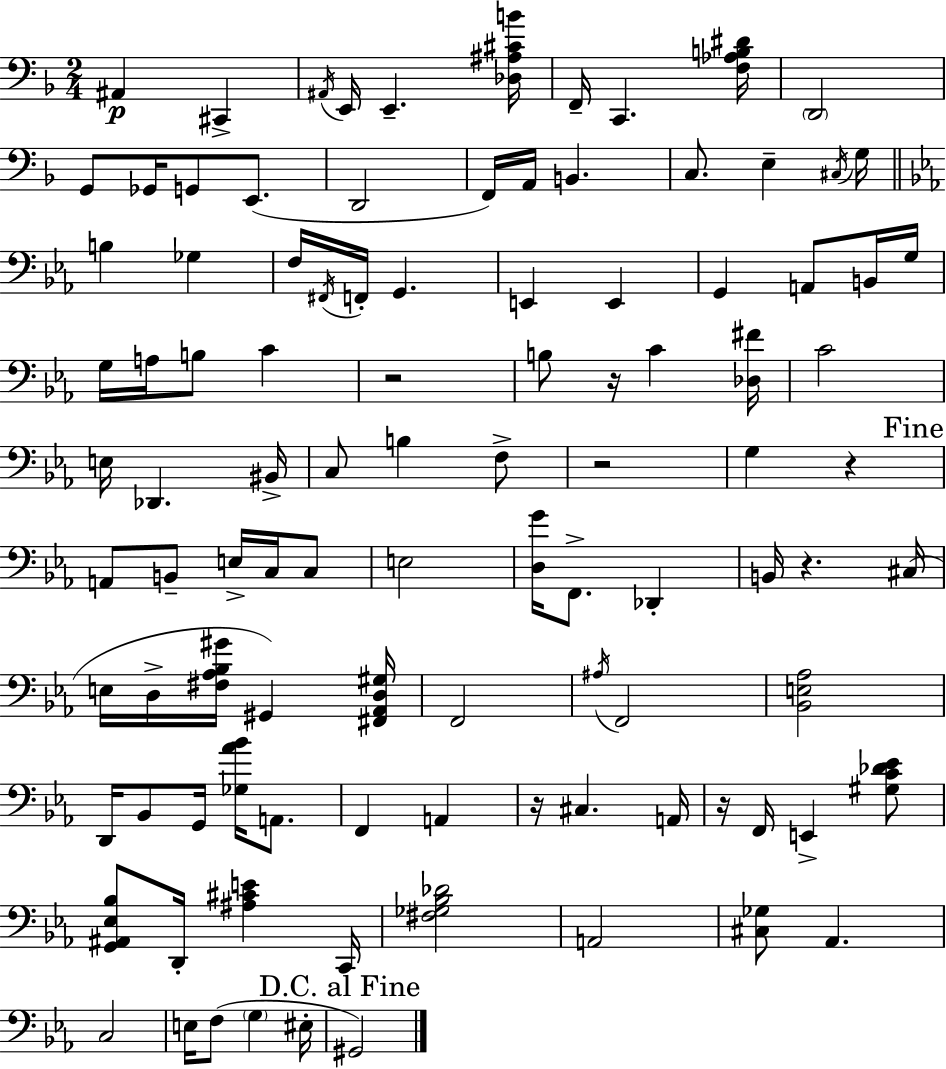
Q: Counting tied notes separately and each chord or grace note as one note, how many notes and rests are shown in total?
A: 102